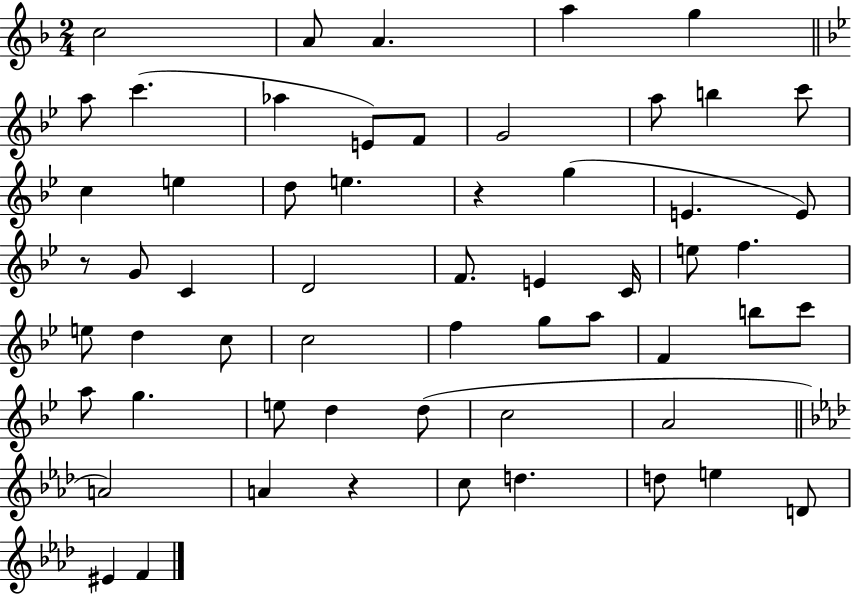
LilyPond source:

{
  \clef treble
  \numericTimeSignature
  \time 2/4
  \key f \major
  c''2 | a'8 a'4. | a''4 g''4 | \bar "||" \break \key g \minor a''8 c'''4.( | aes''4 e'8) f'8 | g'2 | a''8 b''4 c'''8 | \break c''4 e''4 | d''8 e''4. | r4 g''4( | e'4. e'8) | \break r8 g'8 c'4 | d'2 | f'8. e'4 c'16 | e''8 f''4. | \break e''8 d''4 c''8 | c''2 | f''4 g''8 a''8 | f'4 b''8 c'''8 | \break a''8 g''4. | e''8 d''4 d''8( | c''2 | a'2 | \break \bar "||" \break \key aes \major a'2) | a'4 r4 | c''8 d''4. | d''8 e''4 d'8 | \break eis'4 f'4 | \bar "|."
}